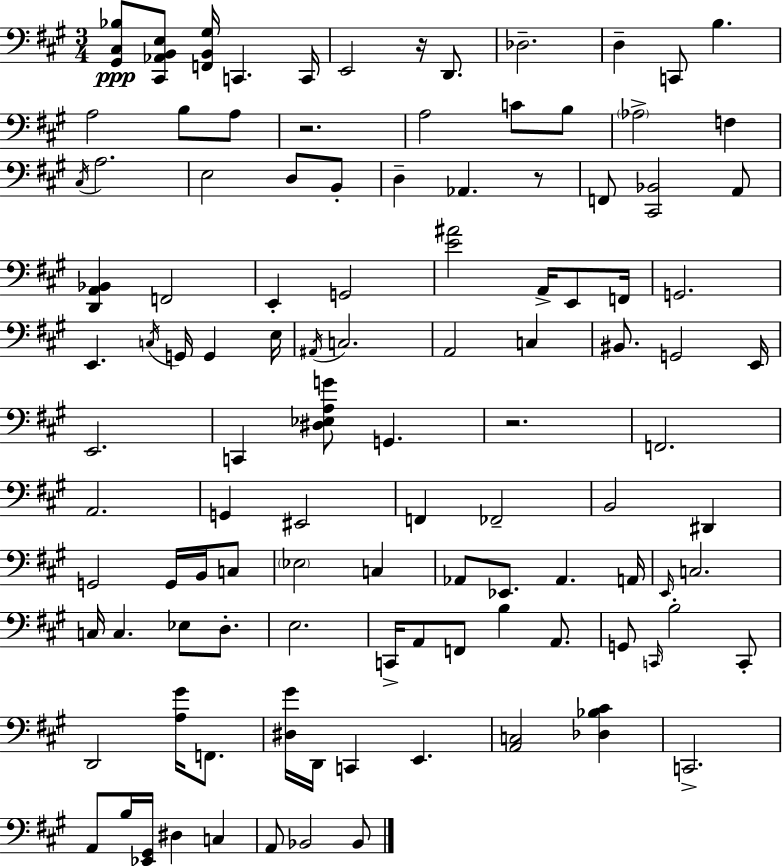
{
  \clef bass
  \numericTimeSignature
  \time 3/4
  \key a \major
  <gis, cis bes>8\ppp <cis, aes, b, e>8 <f, b, gis>16 c,4. c,16 | e,2 r16 d,8. | des2.-- | d4-- c,8 b4. | \break a2 b8 a8 | r2. | a2 c'8 b8 | \parenthesize aes2-> f4 | \break \acciaccatura { cis16 } a2. | e2 d8 b,8-. | d4-- aes,4. r8 | f,8 <cis, bes,>2 a,8 | \break <d, a, bes,>4 f,2 | e,4-. g,2 | <e' ais'>2 a,16-> e,8 f,16 | g,2. | \break e,4. \acciaccatura { c16 } g,16 g,4 e16 | \acciaccatura { ais,16 } c2. | a,2 c4 | bis,8. g,2 e,16 | \break e,2. | c,4 <dis ees a g'>8 g,4. | r2. | f,2. | \break a,2. | g,4 eis,2 | f,4 fes,2-- | b,2 dis,4 | \break g,2 g,16 b,16 c8 | \parenthesize ees2 c4 | aes,8 ees,8. aes,4. a,16 | \grace { e,16 } c2. | \break c16 c4. ees8 d8.-. | e2. | c,16-> a,8 f,8 b4 a,8. | g,8 \grace { c,16 } b2-. c,8-. | \break d,2 <a gis'>16 f,8. | <dis gis'>16 d,16 c,4 e,4. | <a, c>2 <des bes cis'>4 | c,2.-> | \break a,8 b16 <ees, gis,>16 dis4 c4 | a,8 bes,2 bes,8 | \bar "|."
}